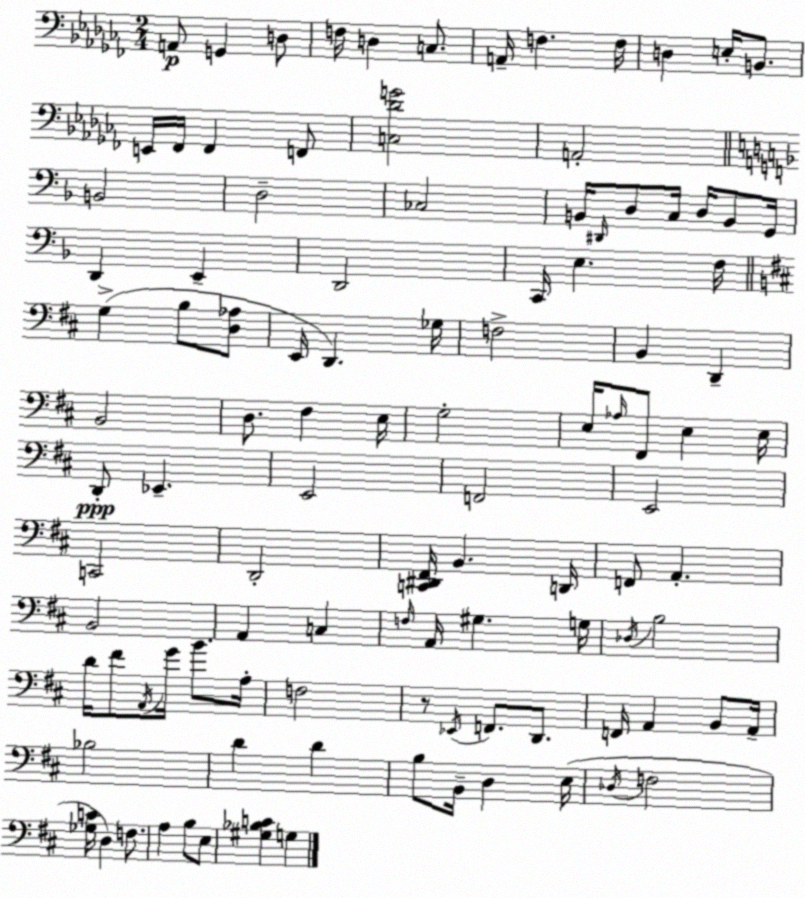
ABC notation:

X:1
T:
M:2/4
L:1/8
K:Abm clef=bass
!p!=A,, =G,,2 =D, | =F,/2 =D,2 =C,3/2 | !tenuto!=A,,/2 =F,3 =F,/2 | =D,2 .=E,/2 =B,,3/2 |
=E,,/2 F,,/2 F,,2 =F,, | [=C,D=G]4 | .=A,,4 ||
K:F clef=bass
=B,,4 | !tenuto!D,4 | _C,4 | =B,,/2 {^D,,/2} =D, C,/2 =D,/2 =B,, G,,/2 |
D,,2 !tenuto!E,,2 | D,,4 | C,,/2 E,3 F,/2 ||
K:Bm clef=bass
(!accent!G,2 B, [D,_A,] | E,,/2 D,,3) _G,/2 | !accent!=F,4 | B,,2 !tenuto!D,,2 |
B,,4 | D,3/2 F,2 E,/2 | .G,4 | E,/2 {_A,/2} F,, E,2 E,/2 |
!ppp!.D,, !tenuto!_E,,3 | E,,4 | =F,,4 | E,,4 |
=C,,4 | .D,,4 | [=C,,^D,,F,,]/2 B,,3 =D,,/2 | =F,, .A,,3 |
B,,4 | A,,2 =C,2 | {=F,/2} A,,/2 ^G,3 =G,/2 | {/_D,/2} B,4 |
D/2 F {/A,,/2} G/2 B3/2 .A,/2 | =F,4 | z {/_E,,/2} =F,,3/2 D,,3/2 | =F,,/2 A,,2 B,, !tenuto!A,,/2 |
_B,4 | D2 D2 | B, !tenuto!B,,/2 D,2 (E,/2 | {/_D,/2} =F,4 |
[_G,=C]/2 D,2) =F,3/2 | A,2 B, E, | [^G,_B,=C]2 =G,2 |]